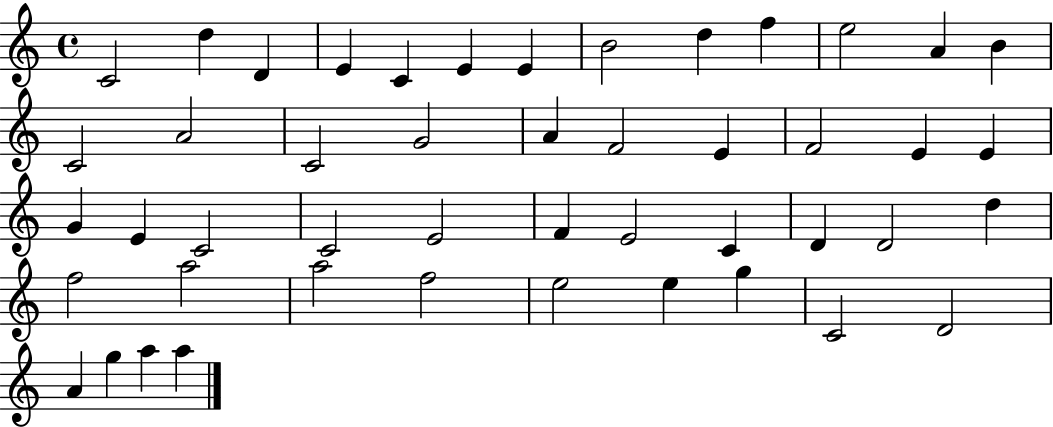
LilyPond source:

{
  \clef treble
  \time 4/4
  \defaultTimeSignature
  \key c \major
  c'2 d''4 d'4 | e'4 c'4 e'4 e'4 | b'2 d''4 f''4 | e''2 a'4 b'4 | \break c'2 a'2 | c'2 g'2 | a'4 f'2 e'4 | f'2 e'4 e'4 | \break g'4 e'4 c'2 | c'2 e'2 | f'4 e'2 c'4 | d'4 d'2 d''4 | \break f''2 a''2 | a''2 f''2 | e''2 e''4 g''4 | c'2 d'2 | \break a'4 g''4 a''4 a''4 | \bar "|."
}